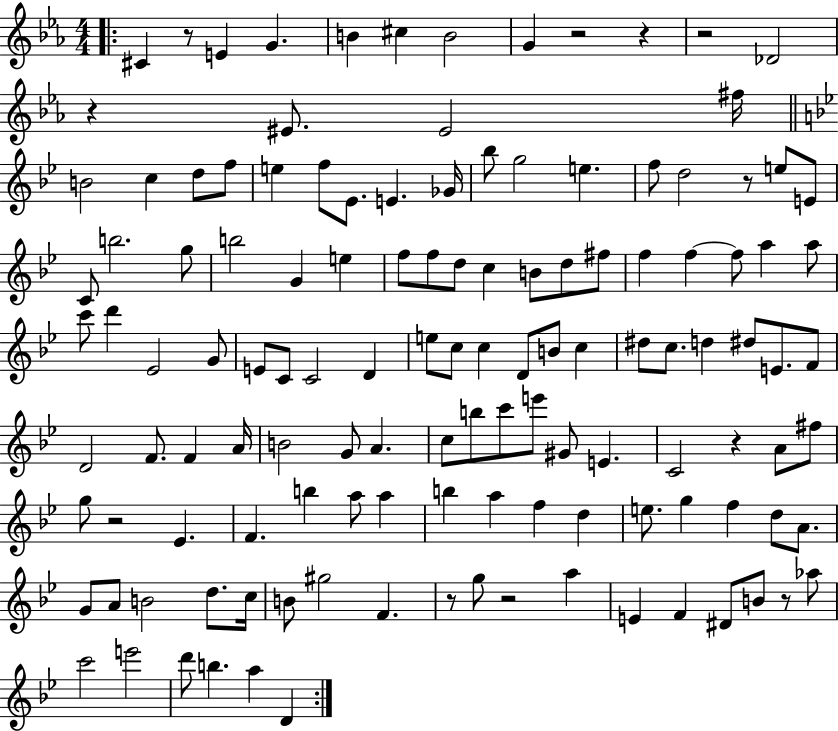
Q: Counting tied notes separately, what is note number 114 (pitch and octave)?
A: D6